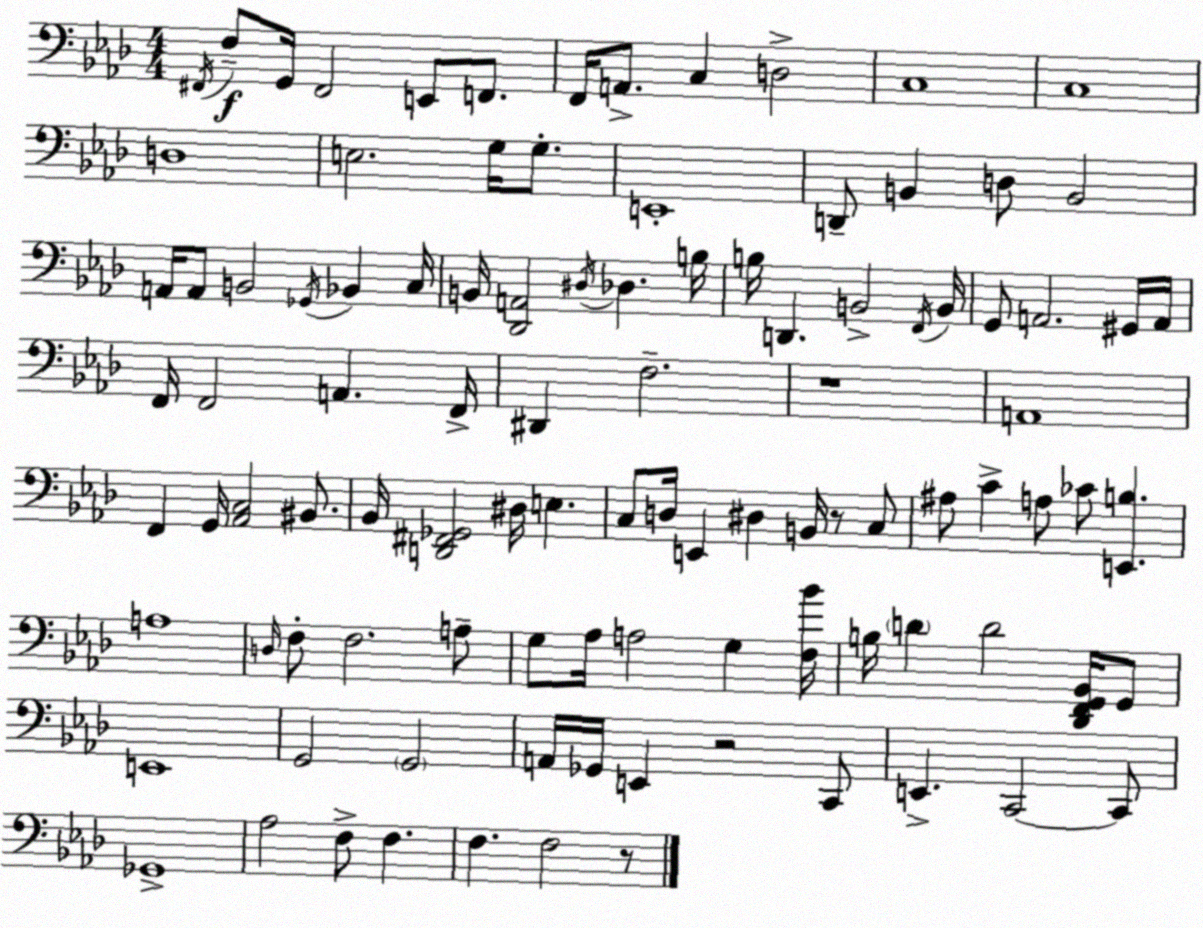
X:1
T:
M:4/4
L:1/8
K:Ab clef=bass
{/^F,,/2} !f!!tenuto!=F, G,,/2 ^F,,4 =E,, =F,,3/2 | F,,/2 !accent!=A,,3/2 C,2 !accent!=D,4 | C,8 | C,8 |
=D,8 | =E,6 G,/2 .G,3/2 | .=E,,8 | !tenuto!=D,, =B,,2 =D, =B,,4 |
=A,,/2 =A,, =B,,4 {/_G,,/2} _B,,2 C,/2 | =B,,/2 [D,,=A,,]4 {/^D,/2} _D,3 =B,/2 | =B,/2 =D,,3 !accent!=B,,4 {/F,,/2} =B,,/2 | G,, =A,,6 ^G,,/2 =A,,/2 |
F,,/2 F,,4 =A,,3 !accent!F,,/2 | ^D,,2 !tenuto!F,6 | z8 | =A,,8 |
F,,2 G,,/2 [A,,C,]4 ^B,,3/2 | B,,/2 [=D,,^F,,_G,,]4 ^D,/2 =E,3 | C, =D,/2 =E,,2 ^D,2 =B,,/2 z C, | ^A, !accent!C2 =A, _C [=E,,=B,]3 |
=A,8 | {=D,/2} .F, F,6 !tenuto!=A, | G, A,/2 =A,4 G,2 [F,B]/2 | =B,/2 =D2 =D4 [_D,,F,,G,,_B,,]/2 G,, |
=E,,8 | G,,4 G,,4 | =A,,/2 _G,,/2 =E,,2 z4 C,, | !accent!=E,,3 C,,4- C,, |
!accent!_G,,8 | A,4 !accent!F, F,3 | F,3 F,4 z |]